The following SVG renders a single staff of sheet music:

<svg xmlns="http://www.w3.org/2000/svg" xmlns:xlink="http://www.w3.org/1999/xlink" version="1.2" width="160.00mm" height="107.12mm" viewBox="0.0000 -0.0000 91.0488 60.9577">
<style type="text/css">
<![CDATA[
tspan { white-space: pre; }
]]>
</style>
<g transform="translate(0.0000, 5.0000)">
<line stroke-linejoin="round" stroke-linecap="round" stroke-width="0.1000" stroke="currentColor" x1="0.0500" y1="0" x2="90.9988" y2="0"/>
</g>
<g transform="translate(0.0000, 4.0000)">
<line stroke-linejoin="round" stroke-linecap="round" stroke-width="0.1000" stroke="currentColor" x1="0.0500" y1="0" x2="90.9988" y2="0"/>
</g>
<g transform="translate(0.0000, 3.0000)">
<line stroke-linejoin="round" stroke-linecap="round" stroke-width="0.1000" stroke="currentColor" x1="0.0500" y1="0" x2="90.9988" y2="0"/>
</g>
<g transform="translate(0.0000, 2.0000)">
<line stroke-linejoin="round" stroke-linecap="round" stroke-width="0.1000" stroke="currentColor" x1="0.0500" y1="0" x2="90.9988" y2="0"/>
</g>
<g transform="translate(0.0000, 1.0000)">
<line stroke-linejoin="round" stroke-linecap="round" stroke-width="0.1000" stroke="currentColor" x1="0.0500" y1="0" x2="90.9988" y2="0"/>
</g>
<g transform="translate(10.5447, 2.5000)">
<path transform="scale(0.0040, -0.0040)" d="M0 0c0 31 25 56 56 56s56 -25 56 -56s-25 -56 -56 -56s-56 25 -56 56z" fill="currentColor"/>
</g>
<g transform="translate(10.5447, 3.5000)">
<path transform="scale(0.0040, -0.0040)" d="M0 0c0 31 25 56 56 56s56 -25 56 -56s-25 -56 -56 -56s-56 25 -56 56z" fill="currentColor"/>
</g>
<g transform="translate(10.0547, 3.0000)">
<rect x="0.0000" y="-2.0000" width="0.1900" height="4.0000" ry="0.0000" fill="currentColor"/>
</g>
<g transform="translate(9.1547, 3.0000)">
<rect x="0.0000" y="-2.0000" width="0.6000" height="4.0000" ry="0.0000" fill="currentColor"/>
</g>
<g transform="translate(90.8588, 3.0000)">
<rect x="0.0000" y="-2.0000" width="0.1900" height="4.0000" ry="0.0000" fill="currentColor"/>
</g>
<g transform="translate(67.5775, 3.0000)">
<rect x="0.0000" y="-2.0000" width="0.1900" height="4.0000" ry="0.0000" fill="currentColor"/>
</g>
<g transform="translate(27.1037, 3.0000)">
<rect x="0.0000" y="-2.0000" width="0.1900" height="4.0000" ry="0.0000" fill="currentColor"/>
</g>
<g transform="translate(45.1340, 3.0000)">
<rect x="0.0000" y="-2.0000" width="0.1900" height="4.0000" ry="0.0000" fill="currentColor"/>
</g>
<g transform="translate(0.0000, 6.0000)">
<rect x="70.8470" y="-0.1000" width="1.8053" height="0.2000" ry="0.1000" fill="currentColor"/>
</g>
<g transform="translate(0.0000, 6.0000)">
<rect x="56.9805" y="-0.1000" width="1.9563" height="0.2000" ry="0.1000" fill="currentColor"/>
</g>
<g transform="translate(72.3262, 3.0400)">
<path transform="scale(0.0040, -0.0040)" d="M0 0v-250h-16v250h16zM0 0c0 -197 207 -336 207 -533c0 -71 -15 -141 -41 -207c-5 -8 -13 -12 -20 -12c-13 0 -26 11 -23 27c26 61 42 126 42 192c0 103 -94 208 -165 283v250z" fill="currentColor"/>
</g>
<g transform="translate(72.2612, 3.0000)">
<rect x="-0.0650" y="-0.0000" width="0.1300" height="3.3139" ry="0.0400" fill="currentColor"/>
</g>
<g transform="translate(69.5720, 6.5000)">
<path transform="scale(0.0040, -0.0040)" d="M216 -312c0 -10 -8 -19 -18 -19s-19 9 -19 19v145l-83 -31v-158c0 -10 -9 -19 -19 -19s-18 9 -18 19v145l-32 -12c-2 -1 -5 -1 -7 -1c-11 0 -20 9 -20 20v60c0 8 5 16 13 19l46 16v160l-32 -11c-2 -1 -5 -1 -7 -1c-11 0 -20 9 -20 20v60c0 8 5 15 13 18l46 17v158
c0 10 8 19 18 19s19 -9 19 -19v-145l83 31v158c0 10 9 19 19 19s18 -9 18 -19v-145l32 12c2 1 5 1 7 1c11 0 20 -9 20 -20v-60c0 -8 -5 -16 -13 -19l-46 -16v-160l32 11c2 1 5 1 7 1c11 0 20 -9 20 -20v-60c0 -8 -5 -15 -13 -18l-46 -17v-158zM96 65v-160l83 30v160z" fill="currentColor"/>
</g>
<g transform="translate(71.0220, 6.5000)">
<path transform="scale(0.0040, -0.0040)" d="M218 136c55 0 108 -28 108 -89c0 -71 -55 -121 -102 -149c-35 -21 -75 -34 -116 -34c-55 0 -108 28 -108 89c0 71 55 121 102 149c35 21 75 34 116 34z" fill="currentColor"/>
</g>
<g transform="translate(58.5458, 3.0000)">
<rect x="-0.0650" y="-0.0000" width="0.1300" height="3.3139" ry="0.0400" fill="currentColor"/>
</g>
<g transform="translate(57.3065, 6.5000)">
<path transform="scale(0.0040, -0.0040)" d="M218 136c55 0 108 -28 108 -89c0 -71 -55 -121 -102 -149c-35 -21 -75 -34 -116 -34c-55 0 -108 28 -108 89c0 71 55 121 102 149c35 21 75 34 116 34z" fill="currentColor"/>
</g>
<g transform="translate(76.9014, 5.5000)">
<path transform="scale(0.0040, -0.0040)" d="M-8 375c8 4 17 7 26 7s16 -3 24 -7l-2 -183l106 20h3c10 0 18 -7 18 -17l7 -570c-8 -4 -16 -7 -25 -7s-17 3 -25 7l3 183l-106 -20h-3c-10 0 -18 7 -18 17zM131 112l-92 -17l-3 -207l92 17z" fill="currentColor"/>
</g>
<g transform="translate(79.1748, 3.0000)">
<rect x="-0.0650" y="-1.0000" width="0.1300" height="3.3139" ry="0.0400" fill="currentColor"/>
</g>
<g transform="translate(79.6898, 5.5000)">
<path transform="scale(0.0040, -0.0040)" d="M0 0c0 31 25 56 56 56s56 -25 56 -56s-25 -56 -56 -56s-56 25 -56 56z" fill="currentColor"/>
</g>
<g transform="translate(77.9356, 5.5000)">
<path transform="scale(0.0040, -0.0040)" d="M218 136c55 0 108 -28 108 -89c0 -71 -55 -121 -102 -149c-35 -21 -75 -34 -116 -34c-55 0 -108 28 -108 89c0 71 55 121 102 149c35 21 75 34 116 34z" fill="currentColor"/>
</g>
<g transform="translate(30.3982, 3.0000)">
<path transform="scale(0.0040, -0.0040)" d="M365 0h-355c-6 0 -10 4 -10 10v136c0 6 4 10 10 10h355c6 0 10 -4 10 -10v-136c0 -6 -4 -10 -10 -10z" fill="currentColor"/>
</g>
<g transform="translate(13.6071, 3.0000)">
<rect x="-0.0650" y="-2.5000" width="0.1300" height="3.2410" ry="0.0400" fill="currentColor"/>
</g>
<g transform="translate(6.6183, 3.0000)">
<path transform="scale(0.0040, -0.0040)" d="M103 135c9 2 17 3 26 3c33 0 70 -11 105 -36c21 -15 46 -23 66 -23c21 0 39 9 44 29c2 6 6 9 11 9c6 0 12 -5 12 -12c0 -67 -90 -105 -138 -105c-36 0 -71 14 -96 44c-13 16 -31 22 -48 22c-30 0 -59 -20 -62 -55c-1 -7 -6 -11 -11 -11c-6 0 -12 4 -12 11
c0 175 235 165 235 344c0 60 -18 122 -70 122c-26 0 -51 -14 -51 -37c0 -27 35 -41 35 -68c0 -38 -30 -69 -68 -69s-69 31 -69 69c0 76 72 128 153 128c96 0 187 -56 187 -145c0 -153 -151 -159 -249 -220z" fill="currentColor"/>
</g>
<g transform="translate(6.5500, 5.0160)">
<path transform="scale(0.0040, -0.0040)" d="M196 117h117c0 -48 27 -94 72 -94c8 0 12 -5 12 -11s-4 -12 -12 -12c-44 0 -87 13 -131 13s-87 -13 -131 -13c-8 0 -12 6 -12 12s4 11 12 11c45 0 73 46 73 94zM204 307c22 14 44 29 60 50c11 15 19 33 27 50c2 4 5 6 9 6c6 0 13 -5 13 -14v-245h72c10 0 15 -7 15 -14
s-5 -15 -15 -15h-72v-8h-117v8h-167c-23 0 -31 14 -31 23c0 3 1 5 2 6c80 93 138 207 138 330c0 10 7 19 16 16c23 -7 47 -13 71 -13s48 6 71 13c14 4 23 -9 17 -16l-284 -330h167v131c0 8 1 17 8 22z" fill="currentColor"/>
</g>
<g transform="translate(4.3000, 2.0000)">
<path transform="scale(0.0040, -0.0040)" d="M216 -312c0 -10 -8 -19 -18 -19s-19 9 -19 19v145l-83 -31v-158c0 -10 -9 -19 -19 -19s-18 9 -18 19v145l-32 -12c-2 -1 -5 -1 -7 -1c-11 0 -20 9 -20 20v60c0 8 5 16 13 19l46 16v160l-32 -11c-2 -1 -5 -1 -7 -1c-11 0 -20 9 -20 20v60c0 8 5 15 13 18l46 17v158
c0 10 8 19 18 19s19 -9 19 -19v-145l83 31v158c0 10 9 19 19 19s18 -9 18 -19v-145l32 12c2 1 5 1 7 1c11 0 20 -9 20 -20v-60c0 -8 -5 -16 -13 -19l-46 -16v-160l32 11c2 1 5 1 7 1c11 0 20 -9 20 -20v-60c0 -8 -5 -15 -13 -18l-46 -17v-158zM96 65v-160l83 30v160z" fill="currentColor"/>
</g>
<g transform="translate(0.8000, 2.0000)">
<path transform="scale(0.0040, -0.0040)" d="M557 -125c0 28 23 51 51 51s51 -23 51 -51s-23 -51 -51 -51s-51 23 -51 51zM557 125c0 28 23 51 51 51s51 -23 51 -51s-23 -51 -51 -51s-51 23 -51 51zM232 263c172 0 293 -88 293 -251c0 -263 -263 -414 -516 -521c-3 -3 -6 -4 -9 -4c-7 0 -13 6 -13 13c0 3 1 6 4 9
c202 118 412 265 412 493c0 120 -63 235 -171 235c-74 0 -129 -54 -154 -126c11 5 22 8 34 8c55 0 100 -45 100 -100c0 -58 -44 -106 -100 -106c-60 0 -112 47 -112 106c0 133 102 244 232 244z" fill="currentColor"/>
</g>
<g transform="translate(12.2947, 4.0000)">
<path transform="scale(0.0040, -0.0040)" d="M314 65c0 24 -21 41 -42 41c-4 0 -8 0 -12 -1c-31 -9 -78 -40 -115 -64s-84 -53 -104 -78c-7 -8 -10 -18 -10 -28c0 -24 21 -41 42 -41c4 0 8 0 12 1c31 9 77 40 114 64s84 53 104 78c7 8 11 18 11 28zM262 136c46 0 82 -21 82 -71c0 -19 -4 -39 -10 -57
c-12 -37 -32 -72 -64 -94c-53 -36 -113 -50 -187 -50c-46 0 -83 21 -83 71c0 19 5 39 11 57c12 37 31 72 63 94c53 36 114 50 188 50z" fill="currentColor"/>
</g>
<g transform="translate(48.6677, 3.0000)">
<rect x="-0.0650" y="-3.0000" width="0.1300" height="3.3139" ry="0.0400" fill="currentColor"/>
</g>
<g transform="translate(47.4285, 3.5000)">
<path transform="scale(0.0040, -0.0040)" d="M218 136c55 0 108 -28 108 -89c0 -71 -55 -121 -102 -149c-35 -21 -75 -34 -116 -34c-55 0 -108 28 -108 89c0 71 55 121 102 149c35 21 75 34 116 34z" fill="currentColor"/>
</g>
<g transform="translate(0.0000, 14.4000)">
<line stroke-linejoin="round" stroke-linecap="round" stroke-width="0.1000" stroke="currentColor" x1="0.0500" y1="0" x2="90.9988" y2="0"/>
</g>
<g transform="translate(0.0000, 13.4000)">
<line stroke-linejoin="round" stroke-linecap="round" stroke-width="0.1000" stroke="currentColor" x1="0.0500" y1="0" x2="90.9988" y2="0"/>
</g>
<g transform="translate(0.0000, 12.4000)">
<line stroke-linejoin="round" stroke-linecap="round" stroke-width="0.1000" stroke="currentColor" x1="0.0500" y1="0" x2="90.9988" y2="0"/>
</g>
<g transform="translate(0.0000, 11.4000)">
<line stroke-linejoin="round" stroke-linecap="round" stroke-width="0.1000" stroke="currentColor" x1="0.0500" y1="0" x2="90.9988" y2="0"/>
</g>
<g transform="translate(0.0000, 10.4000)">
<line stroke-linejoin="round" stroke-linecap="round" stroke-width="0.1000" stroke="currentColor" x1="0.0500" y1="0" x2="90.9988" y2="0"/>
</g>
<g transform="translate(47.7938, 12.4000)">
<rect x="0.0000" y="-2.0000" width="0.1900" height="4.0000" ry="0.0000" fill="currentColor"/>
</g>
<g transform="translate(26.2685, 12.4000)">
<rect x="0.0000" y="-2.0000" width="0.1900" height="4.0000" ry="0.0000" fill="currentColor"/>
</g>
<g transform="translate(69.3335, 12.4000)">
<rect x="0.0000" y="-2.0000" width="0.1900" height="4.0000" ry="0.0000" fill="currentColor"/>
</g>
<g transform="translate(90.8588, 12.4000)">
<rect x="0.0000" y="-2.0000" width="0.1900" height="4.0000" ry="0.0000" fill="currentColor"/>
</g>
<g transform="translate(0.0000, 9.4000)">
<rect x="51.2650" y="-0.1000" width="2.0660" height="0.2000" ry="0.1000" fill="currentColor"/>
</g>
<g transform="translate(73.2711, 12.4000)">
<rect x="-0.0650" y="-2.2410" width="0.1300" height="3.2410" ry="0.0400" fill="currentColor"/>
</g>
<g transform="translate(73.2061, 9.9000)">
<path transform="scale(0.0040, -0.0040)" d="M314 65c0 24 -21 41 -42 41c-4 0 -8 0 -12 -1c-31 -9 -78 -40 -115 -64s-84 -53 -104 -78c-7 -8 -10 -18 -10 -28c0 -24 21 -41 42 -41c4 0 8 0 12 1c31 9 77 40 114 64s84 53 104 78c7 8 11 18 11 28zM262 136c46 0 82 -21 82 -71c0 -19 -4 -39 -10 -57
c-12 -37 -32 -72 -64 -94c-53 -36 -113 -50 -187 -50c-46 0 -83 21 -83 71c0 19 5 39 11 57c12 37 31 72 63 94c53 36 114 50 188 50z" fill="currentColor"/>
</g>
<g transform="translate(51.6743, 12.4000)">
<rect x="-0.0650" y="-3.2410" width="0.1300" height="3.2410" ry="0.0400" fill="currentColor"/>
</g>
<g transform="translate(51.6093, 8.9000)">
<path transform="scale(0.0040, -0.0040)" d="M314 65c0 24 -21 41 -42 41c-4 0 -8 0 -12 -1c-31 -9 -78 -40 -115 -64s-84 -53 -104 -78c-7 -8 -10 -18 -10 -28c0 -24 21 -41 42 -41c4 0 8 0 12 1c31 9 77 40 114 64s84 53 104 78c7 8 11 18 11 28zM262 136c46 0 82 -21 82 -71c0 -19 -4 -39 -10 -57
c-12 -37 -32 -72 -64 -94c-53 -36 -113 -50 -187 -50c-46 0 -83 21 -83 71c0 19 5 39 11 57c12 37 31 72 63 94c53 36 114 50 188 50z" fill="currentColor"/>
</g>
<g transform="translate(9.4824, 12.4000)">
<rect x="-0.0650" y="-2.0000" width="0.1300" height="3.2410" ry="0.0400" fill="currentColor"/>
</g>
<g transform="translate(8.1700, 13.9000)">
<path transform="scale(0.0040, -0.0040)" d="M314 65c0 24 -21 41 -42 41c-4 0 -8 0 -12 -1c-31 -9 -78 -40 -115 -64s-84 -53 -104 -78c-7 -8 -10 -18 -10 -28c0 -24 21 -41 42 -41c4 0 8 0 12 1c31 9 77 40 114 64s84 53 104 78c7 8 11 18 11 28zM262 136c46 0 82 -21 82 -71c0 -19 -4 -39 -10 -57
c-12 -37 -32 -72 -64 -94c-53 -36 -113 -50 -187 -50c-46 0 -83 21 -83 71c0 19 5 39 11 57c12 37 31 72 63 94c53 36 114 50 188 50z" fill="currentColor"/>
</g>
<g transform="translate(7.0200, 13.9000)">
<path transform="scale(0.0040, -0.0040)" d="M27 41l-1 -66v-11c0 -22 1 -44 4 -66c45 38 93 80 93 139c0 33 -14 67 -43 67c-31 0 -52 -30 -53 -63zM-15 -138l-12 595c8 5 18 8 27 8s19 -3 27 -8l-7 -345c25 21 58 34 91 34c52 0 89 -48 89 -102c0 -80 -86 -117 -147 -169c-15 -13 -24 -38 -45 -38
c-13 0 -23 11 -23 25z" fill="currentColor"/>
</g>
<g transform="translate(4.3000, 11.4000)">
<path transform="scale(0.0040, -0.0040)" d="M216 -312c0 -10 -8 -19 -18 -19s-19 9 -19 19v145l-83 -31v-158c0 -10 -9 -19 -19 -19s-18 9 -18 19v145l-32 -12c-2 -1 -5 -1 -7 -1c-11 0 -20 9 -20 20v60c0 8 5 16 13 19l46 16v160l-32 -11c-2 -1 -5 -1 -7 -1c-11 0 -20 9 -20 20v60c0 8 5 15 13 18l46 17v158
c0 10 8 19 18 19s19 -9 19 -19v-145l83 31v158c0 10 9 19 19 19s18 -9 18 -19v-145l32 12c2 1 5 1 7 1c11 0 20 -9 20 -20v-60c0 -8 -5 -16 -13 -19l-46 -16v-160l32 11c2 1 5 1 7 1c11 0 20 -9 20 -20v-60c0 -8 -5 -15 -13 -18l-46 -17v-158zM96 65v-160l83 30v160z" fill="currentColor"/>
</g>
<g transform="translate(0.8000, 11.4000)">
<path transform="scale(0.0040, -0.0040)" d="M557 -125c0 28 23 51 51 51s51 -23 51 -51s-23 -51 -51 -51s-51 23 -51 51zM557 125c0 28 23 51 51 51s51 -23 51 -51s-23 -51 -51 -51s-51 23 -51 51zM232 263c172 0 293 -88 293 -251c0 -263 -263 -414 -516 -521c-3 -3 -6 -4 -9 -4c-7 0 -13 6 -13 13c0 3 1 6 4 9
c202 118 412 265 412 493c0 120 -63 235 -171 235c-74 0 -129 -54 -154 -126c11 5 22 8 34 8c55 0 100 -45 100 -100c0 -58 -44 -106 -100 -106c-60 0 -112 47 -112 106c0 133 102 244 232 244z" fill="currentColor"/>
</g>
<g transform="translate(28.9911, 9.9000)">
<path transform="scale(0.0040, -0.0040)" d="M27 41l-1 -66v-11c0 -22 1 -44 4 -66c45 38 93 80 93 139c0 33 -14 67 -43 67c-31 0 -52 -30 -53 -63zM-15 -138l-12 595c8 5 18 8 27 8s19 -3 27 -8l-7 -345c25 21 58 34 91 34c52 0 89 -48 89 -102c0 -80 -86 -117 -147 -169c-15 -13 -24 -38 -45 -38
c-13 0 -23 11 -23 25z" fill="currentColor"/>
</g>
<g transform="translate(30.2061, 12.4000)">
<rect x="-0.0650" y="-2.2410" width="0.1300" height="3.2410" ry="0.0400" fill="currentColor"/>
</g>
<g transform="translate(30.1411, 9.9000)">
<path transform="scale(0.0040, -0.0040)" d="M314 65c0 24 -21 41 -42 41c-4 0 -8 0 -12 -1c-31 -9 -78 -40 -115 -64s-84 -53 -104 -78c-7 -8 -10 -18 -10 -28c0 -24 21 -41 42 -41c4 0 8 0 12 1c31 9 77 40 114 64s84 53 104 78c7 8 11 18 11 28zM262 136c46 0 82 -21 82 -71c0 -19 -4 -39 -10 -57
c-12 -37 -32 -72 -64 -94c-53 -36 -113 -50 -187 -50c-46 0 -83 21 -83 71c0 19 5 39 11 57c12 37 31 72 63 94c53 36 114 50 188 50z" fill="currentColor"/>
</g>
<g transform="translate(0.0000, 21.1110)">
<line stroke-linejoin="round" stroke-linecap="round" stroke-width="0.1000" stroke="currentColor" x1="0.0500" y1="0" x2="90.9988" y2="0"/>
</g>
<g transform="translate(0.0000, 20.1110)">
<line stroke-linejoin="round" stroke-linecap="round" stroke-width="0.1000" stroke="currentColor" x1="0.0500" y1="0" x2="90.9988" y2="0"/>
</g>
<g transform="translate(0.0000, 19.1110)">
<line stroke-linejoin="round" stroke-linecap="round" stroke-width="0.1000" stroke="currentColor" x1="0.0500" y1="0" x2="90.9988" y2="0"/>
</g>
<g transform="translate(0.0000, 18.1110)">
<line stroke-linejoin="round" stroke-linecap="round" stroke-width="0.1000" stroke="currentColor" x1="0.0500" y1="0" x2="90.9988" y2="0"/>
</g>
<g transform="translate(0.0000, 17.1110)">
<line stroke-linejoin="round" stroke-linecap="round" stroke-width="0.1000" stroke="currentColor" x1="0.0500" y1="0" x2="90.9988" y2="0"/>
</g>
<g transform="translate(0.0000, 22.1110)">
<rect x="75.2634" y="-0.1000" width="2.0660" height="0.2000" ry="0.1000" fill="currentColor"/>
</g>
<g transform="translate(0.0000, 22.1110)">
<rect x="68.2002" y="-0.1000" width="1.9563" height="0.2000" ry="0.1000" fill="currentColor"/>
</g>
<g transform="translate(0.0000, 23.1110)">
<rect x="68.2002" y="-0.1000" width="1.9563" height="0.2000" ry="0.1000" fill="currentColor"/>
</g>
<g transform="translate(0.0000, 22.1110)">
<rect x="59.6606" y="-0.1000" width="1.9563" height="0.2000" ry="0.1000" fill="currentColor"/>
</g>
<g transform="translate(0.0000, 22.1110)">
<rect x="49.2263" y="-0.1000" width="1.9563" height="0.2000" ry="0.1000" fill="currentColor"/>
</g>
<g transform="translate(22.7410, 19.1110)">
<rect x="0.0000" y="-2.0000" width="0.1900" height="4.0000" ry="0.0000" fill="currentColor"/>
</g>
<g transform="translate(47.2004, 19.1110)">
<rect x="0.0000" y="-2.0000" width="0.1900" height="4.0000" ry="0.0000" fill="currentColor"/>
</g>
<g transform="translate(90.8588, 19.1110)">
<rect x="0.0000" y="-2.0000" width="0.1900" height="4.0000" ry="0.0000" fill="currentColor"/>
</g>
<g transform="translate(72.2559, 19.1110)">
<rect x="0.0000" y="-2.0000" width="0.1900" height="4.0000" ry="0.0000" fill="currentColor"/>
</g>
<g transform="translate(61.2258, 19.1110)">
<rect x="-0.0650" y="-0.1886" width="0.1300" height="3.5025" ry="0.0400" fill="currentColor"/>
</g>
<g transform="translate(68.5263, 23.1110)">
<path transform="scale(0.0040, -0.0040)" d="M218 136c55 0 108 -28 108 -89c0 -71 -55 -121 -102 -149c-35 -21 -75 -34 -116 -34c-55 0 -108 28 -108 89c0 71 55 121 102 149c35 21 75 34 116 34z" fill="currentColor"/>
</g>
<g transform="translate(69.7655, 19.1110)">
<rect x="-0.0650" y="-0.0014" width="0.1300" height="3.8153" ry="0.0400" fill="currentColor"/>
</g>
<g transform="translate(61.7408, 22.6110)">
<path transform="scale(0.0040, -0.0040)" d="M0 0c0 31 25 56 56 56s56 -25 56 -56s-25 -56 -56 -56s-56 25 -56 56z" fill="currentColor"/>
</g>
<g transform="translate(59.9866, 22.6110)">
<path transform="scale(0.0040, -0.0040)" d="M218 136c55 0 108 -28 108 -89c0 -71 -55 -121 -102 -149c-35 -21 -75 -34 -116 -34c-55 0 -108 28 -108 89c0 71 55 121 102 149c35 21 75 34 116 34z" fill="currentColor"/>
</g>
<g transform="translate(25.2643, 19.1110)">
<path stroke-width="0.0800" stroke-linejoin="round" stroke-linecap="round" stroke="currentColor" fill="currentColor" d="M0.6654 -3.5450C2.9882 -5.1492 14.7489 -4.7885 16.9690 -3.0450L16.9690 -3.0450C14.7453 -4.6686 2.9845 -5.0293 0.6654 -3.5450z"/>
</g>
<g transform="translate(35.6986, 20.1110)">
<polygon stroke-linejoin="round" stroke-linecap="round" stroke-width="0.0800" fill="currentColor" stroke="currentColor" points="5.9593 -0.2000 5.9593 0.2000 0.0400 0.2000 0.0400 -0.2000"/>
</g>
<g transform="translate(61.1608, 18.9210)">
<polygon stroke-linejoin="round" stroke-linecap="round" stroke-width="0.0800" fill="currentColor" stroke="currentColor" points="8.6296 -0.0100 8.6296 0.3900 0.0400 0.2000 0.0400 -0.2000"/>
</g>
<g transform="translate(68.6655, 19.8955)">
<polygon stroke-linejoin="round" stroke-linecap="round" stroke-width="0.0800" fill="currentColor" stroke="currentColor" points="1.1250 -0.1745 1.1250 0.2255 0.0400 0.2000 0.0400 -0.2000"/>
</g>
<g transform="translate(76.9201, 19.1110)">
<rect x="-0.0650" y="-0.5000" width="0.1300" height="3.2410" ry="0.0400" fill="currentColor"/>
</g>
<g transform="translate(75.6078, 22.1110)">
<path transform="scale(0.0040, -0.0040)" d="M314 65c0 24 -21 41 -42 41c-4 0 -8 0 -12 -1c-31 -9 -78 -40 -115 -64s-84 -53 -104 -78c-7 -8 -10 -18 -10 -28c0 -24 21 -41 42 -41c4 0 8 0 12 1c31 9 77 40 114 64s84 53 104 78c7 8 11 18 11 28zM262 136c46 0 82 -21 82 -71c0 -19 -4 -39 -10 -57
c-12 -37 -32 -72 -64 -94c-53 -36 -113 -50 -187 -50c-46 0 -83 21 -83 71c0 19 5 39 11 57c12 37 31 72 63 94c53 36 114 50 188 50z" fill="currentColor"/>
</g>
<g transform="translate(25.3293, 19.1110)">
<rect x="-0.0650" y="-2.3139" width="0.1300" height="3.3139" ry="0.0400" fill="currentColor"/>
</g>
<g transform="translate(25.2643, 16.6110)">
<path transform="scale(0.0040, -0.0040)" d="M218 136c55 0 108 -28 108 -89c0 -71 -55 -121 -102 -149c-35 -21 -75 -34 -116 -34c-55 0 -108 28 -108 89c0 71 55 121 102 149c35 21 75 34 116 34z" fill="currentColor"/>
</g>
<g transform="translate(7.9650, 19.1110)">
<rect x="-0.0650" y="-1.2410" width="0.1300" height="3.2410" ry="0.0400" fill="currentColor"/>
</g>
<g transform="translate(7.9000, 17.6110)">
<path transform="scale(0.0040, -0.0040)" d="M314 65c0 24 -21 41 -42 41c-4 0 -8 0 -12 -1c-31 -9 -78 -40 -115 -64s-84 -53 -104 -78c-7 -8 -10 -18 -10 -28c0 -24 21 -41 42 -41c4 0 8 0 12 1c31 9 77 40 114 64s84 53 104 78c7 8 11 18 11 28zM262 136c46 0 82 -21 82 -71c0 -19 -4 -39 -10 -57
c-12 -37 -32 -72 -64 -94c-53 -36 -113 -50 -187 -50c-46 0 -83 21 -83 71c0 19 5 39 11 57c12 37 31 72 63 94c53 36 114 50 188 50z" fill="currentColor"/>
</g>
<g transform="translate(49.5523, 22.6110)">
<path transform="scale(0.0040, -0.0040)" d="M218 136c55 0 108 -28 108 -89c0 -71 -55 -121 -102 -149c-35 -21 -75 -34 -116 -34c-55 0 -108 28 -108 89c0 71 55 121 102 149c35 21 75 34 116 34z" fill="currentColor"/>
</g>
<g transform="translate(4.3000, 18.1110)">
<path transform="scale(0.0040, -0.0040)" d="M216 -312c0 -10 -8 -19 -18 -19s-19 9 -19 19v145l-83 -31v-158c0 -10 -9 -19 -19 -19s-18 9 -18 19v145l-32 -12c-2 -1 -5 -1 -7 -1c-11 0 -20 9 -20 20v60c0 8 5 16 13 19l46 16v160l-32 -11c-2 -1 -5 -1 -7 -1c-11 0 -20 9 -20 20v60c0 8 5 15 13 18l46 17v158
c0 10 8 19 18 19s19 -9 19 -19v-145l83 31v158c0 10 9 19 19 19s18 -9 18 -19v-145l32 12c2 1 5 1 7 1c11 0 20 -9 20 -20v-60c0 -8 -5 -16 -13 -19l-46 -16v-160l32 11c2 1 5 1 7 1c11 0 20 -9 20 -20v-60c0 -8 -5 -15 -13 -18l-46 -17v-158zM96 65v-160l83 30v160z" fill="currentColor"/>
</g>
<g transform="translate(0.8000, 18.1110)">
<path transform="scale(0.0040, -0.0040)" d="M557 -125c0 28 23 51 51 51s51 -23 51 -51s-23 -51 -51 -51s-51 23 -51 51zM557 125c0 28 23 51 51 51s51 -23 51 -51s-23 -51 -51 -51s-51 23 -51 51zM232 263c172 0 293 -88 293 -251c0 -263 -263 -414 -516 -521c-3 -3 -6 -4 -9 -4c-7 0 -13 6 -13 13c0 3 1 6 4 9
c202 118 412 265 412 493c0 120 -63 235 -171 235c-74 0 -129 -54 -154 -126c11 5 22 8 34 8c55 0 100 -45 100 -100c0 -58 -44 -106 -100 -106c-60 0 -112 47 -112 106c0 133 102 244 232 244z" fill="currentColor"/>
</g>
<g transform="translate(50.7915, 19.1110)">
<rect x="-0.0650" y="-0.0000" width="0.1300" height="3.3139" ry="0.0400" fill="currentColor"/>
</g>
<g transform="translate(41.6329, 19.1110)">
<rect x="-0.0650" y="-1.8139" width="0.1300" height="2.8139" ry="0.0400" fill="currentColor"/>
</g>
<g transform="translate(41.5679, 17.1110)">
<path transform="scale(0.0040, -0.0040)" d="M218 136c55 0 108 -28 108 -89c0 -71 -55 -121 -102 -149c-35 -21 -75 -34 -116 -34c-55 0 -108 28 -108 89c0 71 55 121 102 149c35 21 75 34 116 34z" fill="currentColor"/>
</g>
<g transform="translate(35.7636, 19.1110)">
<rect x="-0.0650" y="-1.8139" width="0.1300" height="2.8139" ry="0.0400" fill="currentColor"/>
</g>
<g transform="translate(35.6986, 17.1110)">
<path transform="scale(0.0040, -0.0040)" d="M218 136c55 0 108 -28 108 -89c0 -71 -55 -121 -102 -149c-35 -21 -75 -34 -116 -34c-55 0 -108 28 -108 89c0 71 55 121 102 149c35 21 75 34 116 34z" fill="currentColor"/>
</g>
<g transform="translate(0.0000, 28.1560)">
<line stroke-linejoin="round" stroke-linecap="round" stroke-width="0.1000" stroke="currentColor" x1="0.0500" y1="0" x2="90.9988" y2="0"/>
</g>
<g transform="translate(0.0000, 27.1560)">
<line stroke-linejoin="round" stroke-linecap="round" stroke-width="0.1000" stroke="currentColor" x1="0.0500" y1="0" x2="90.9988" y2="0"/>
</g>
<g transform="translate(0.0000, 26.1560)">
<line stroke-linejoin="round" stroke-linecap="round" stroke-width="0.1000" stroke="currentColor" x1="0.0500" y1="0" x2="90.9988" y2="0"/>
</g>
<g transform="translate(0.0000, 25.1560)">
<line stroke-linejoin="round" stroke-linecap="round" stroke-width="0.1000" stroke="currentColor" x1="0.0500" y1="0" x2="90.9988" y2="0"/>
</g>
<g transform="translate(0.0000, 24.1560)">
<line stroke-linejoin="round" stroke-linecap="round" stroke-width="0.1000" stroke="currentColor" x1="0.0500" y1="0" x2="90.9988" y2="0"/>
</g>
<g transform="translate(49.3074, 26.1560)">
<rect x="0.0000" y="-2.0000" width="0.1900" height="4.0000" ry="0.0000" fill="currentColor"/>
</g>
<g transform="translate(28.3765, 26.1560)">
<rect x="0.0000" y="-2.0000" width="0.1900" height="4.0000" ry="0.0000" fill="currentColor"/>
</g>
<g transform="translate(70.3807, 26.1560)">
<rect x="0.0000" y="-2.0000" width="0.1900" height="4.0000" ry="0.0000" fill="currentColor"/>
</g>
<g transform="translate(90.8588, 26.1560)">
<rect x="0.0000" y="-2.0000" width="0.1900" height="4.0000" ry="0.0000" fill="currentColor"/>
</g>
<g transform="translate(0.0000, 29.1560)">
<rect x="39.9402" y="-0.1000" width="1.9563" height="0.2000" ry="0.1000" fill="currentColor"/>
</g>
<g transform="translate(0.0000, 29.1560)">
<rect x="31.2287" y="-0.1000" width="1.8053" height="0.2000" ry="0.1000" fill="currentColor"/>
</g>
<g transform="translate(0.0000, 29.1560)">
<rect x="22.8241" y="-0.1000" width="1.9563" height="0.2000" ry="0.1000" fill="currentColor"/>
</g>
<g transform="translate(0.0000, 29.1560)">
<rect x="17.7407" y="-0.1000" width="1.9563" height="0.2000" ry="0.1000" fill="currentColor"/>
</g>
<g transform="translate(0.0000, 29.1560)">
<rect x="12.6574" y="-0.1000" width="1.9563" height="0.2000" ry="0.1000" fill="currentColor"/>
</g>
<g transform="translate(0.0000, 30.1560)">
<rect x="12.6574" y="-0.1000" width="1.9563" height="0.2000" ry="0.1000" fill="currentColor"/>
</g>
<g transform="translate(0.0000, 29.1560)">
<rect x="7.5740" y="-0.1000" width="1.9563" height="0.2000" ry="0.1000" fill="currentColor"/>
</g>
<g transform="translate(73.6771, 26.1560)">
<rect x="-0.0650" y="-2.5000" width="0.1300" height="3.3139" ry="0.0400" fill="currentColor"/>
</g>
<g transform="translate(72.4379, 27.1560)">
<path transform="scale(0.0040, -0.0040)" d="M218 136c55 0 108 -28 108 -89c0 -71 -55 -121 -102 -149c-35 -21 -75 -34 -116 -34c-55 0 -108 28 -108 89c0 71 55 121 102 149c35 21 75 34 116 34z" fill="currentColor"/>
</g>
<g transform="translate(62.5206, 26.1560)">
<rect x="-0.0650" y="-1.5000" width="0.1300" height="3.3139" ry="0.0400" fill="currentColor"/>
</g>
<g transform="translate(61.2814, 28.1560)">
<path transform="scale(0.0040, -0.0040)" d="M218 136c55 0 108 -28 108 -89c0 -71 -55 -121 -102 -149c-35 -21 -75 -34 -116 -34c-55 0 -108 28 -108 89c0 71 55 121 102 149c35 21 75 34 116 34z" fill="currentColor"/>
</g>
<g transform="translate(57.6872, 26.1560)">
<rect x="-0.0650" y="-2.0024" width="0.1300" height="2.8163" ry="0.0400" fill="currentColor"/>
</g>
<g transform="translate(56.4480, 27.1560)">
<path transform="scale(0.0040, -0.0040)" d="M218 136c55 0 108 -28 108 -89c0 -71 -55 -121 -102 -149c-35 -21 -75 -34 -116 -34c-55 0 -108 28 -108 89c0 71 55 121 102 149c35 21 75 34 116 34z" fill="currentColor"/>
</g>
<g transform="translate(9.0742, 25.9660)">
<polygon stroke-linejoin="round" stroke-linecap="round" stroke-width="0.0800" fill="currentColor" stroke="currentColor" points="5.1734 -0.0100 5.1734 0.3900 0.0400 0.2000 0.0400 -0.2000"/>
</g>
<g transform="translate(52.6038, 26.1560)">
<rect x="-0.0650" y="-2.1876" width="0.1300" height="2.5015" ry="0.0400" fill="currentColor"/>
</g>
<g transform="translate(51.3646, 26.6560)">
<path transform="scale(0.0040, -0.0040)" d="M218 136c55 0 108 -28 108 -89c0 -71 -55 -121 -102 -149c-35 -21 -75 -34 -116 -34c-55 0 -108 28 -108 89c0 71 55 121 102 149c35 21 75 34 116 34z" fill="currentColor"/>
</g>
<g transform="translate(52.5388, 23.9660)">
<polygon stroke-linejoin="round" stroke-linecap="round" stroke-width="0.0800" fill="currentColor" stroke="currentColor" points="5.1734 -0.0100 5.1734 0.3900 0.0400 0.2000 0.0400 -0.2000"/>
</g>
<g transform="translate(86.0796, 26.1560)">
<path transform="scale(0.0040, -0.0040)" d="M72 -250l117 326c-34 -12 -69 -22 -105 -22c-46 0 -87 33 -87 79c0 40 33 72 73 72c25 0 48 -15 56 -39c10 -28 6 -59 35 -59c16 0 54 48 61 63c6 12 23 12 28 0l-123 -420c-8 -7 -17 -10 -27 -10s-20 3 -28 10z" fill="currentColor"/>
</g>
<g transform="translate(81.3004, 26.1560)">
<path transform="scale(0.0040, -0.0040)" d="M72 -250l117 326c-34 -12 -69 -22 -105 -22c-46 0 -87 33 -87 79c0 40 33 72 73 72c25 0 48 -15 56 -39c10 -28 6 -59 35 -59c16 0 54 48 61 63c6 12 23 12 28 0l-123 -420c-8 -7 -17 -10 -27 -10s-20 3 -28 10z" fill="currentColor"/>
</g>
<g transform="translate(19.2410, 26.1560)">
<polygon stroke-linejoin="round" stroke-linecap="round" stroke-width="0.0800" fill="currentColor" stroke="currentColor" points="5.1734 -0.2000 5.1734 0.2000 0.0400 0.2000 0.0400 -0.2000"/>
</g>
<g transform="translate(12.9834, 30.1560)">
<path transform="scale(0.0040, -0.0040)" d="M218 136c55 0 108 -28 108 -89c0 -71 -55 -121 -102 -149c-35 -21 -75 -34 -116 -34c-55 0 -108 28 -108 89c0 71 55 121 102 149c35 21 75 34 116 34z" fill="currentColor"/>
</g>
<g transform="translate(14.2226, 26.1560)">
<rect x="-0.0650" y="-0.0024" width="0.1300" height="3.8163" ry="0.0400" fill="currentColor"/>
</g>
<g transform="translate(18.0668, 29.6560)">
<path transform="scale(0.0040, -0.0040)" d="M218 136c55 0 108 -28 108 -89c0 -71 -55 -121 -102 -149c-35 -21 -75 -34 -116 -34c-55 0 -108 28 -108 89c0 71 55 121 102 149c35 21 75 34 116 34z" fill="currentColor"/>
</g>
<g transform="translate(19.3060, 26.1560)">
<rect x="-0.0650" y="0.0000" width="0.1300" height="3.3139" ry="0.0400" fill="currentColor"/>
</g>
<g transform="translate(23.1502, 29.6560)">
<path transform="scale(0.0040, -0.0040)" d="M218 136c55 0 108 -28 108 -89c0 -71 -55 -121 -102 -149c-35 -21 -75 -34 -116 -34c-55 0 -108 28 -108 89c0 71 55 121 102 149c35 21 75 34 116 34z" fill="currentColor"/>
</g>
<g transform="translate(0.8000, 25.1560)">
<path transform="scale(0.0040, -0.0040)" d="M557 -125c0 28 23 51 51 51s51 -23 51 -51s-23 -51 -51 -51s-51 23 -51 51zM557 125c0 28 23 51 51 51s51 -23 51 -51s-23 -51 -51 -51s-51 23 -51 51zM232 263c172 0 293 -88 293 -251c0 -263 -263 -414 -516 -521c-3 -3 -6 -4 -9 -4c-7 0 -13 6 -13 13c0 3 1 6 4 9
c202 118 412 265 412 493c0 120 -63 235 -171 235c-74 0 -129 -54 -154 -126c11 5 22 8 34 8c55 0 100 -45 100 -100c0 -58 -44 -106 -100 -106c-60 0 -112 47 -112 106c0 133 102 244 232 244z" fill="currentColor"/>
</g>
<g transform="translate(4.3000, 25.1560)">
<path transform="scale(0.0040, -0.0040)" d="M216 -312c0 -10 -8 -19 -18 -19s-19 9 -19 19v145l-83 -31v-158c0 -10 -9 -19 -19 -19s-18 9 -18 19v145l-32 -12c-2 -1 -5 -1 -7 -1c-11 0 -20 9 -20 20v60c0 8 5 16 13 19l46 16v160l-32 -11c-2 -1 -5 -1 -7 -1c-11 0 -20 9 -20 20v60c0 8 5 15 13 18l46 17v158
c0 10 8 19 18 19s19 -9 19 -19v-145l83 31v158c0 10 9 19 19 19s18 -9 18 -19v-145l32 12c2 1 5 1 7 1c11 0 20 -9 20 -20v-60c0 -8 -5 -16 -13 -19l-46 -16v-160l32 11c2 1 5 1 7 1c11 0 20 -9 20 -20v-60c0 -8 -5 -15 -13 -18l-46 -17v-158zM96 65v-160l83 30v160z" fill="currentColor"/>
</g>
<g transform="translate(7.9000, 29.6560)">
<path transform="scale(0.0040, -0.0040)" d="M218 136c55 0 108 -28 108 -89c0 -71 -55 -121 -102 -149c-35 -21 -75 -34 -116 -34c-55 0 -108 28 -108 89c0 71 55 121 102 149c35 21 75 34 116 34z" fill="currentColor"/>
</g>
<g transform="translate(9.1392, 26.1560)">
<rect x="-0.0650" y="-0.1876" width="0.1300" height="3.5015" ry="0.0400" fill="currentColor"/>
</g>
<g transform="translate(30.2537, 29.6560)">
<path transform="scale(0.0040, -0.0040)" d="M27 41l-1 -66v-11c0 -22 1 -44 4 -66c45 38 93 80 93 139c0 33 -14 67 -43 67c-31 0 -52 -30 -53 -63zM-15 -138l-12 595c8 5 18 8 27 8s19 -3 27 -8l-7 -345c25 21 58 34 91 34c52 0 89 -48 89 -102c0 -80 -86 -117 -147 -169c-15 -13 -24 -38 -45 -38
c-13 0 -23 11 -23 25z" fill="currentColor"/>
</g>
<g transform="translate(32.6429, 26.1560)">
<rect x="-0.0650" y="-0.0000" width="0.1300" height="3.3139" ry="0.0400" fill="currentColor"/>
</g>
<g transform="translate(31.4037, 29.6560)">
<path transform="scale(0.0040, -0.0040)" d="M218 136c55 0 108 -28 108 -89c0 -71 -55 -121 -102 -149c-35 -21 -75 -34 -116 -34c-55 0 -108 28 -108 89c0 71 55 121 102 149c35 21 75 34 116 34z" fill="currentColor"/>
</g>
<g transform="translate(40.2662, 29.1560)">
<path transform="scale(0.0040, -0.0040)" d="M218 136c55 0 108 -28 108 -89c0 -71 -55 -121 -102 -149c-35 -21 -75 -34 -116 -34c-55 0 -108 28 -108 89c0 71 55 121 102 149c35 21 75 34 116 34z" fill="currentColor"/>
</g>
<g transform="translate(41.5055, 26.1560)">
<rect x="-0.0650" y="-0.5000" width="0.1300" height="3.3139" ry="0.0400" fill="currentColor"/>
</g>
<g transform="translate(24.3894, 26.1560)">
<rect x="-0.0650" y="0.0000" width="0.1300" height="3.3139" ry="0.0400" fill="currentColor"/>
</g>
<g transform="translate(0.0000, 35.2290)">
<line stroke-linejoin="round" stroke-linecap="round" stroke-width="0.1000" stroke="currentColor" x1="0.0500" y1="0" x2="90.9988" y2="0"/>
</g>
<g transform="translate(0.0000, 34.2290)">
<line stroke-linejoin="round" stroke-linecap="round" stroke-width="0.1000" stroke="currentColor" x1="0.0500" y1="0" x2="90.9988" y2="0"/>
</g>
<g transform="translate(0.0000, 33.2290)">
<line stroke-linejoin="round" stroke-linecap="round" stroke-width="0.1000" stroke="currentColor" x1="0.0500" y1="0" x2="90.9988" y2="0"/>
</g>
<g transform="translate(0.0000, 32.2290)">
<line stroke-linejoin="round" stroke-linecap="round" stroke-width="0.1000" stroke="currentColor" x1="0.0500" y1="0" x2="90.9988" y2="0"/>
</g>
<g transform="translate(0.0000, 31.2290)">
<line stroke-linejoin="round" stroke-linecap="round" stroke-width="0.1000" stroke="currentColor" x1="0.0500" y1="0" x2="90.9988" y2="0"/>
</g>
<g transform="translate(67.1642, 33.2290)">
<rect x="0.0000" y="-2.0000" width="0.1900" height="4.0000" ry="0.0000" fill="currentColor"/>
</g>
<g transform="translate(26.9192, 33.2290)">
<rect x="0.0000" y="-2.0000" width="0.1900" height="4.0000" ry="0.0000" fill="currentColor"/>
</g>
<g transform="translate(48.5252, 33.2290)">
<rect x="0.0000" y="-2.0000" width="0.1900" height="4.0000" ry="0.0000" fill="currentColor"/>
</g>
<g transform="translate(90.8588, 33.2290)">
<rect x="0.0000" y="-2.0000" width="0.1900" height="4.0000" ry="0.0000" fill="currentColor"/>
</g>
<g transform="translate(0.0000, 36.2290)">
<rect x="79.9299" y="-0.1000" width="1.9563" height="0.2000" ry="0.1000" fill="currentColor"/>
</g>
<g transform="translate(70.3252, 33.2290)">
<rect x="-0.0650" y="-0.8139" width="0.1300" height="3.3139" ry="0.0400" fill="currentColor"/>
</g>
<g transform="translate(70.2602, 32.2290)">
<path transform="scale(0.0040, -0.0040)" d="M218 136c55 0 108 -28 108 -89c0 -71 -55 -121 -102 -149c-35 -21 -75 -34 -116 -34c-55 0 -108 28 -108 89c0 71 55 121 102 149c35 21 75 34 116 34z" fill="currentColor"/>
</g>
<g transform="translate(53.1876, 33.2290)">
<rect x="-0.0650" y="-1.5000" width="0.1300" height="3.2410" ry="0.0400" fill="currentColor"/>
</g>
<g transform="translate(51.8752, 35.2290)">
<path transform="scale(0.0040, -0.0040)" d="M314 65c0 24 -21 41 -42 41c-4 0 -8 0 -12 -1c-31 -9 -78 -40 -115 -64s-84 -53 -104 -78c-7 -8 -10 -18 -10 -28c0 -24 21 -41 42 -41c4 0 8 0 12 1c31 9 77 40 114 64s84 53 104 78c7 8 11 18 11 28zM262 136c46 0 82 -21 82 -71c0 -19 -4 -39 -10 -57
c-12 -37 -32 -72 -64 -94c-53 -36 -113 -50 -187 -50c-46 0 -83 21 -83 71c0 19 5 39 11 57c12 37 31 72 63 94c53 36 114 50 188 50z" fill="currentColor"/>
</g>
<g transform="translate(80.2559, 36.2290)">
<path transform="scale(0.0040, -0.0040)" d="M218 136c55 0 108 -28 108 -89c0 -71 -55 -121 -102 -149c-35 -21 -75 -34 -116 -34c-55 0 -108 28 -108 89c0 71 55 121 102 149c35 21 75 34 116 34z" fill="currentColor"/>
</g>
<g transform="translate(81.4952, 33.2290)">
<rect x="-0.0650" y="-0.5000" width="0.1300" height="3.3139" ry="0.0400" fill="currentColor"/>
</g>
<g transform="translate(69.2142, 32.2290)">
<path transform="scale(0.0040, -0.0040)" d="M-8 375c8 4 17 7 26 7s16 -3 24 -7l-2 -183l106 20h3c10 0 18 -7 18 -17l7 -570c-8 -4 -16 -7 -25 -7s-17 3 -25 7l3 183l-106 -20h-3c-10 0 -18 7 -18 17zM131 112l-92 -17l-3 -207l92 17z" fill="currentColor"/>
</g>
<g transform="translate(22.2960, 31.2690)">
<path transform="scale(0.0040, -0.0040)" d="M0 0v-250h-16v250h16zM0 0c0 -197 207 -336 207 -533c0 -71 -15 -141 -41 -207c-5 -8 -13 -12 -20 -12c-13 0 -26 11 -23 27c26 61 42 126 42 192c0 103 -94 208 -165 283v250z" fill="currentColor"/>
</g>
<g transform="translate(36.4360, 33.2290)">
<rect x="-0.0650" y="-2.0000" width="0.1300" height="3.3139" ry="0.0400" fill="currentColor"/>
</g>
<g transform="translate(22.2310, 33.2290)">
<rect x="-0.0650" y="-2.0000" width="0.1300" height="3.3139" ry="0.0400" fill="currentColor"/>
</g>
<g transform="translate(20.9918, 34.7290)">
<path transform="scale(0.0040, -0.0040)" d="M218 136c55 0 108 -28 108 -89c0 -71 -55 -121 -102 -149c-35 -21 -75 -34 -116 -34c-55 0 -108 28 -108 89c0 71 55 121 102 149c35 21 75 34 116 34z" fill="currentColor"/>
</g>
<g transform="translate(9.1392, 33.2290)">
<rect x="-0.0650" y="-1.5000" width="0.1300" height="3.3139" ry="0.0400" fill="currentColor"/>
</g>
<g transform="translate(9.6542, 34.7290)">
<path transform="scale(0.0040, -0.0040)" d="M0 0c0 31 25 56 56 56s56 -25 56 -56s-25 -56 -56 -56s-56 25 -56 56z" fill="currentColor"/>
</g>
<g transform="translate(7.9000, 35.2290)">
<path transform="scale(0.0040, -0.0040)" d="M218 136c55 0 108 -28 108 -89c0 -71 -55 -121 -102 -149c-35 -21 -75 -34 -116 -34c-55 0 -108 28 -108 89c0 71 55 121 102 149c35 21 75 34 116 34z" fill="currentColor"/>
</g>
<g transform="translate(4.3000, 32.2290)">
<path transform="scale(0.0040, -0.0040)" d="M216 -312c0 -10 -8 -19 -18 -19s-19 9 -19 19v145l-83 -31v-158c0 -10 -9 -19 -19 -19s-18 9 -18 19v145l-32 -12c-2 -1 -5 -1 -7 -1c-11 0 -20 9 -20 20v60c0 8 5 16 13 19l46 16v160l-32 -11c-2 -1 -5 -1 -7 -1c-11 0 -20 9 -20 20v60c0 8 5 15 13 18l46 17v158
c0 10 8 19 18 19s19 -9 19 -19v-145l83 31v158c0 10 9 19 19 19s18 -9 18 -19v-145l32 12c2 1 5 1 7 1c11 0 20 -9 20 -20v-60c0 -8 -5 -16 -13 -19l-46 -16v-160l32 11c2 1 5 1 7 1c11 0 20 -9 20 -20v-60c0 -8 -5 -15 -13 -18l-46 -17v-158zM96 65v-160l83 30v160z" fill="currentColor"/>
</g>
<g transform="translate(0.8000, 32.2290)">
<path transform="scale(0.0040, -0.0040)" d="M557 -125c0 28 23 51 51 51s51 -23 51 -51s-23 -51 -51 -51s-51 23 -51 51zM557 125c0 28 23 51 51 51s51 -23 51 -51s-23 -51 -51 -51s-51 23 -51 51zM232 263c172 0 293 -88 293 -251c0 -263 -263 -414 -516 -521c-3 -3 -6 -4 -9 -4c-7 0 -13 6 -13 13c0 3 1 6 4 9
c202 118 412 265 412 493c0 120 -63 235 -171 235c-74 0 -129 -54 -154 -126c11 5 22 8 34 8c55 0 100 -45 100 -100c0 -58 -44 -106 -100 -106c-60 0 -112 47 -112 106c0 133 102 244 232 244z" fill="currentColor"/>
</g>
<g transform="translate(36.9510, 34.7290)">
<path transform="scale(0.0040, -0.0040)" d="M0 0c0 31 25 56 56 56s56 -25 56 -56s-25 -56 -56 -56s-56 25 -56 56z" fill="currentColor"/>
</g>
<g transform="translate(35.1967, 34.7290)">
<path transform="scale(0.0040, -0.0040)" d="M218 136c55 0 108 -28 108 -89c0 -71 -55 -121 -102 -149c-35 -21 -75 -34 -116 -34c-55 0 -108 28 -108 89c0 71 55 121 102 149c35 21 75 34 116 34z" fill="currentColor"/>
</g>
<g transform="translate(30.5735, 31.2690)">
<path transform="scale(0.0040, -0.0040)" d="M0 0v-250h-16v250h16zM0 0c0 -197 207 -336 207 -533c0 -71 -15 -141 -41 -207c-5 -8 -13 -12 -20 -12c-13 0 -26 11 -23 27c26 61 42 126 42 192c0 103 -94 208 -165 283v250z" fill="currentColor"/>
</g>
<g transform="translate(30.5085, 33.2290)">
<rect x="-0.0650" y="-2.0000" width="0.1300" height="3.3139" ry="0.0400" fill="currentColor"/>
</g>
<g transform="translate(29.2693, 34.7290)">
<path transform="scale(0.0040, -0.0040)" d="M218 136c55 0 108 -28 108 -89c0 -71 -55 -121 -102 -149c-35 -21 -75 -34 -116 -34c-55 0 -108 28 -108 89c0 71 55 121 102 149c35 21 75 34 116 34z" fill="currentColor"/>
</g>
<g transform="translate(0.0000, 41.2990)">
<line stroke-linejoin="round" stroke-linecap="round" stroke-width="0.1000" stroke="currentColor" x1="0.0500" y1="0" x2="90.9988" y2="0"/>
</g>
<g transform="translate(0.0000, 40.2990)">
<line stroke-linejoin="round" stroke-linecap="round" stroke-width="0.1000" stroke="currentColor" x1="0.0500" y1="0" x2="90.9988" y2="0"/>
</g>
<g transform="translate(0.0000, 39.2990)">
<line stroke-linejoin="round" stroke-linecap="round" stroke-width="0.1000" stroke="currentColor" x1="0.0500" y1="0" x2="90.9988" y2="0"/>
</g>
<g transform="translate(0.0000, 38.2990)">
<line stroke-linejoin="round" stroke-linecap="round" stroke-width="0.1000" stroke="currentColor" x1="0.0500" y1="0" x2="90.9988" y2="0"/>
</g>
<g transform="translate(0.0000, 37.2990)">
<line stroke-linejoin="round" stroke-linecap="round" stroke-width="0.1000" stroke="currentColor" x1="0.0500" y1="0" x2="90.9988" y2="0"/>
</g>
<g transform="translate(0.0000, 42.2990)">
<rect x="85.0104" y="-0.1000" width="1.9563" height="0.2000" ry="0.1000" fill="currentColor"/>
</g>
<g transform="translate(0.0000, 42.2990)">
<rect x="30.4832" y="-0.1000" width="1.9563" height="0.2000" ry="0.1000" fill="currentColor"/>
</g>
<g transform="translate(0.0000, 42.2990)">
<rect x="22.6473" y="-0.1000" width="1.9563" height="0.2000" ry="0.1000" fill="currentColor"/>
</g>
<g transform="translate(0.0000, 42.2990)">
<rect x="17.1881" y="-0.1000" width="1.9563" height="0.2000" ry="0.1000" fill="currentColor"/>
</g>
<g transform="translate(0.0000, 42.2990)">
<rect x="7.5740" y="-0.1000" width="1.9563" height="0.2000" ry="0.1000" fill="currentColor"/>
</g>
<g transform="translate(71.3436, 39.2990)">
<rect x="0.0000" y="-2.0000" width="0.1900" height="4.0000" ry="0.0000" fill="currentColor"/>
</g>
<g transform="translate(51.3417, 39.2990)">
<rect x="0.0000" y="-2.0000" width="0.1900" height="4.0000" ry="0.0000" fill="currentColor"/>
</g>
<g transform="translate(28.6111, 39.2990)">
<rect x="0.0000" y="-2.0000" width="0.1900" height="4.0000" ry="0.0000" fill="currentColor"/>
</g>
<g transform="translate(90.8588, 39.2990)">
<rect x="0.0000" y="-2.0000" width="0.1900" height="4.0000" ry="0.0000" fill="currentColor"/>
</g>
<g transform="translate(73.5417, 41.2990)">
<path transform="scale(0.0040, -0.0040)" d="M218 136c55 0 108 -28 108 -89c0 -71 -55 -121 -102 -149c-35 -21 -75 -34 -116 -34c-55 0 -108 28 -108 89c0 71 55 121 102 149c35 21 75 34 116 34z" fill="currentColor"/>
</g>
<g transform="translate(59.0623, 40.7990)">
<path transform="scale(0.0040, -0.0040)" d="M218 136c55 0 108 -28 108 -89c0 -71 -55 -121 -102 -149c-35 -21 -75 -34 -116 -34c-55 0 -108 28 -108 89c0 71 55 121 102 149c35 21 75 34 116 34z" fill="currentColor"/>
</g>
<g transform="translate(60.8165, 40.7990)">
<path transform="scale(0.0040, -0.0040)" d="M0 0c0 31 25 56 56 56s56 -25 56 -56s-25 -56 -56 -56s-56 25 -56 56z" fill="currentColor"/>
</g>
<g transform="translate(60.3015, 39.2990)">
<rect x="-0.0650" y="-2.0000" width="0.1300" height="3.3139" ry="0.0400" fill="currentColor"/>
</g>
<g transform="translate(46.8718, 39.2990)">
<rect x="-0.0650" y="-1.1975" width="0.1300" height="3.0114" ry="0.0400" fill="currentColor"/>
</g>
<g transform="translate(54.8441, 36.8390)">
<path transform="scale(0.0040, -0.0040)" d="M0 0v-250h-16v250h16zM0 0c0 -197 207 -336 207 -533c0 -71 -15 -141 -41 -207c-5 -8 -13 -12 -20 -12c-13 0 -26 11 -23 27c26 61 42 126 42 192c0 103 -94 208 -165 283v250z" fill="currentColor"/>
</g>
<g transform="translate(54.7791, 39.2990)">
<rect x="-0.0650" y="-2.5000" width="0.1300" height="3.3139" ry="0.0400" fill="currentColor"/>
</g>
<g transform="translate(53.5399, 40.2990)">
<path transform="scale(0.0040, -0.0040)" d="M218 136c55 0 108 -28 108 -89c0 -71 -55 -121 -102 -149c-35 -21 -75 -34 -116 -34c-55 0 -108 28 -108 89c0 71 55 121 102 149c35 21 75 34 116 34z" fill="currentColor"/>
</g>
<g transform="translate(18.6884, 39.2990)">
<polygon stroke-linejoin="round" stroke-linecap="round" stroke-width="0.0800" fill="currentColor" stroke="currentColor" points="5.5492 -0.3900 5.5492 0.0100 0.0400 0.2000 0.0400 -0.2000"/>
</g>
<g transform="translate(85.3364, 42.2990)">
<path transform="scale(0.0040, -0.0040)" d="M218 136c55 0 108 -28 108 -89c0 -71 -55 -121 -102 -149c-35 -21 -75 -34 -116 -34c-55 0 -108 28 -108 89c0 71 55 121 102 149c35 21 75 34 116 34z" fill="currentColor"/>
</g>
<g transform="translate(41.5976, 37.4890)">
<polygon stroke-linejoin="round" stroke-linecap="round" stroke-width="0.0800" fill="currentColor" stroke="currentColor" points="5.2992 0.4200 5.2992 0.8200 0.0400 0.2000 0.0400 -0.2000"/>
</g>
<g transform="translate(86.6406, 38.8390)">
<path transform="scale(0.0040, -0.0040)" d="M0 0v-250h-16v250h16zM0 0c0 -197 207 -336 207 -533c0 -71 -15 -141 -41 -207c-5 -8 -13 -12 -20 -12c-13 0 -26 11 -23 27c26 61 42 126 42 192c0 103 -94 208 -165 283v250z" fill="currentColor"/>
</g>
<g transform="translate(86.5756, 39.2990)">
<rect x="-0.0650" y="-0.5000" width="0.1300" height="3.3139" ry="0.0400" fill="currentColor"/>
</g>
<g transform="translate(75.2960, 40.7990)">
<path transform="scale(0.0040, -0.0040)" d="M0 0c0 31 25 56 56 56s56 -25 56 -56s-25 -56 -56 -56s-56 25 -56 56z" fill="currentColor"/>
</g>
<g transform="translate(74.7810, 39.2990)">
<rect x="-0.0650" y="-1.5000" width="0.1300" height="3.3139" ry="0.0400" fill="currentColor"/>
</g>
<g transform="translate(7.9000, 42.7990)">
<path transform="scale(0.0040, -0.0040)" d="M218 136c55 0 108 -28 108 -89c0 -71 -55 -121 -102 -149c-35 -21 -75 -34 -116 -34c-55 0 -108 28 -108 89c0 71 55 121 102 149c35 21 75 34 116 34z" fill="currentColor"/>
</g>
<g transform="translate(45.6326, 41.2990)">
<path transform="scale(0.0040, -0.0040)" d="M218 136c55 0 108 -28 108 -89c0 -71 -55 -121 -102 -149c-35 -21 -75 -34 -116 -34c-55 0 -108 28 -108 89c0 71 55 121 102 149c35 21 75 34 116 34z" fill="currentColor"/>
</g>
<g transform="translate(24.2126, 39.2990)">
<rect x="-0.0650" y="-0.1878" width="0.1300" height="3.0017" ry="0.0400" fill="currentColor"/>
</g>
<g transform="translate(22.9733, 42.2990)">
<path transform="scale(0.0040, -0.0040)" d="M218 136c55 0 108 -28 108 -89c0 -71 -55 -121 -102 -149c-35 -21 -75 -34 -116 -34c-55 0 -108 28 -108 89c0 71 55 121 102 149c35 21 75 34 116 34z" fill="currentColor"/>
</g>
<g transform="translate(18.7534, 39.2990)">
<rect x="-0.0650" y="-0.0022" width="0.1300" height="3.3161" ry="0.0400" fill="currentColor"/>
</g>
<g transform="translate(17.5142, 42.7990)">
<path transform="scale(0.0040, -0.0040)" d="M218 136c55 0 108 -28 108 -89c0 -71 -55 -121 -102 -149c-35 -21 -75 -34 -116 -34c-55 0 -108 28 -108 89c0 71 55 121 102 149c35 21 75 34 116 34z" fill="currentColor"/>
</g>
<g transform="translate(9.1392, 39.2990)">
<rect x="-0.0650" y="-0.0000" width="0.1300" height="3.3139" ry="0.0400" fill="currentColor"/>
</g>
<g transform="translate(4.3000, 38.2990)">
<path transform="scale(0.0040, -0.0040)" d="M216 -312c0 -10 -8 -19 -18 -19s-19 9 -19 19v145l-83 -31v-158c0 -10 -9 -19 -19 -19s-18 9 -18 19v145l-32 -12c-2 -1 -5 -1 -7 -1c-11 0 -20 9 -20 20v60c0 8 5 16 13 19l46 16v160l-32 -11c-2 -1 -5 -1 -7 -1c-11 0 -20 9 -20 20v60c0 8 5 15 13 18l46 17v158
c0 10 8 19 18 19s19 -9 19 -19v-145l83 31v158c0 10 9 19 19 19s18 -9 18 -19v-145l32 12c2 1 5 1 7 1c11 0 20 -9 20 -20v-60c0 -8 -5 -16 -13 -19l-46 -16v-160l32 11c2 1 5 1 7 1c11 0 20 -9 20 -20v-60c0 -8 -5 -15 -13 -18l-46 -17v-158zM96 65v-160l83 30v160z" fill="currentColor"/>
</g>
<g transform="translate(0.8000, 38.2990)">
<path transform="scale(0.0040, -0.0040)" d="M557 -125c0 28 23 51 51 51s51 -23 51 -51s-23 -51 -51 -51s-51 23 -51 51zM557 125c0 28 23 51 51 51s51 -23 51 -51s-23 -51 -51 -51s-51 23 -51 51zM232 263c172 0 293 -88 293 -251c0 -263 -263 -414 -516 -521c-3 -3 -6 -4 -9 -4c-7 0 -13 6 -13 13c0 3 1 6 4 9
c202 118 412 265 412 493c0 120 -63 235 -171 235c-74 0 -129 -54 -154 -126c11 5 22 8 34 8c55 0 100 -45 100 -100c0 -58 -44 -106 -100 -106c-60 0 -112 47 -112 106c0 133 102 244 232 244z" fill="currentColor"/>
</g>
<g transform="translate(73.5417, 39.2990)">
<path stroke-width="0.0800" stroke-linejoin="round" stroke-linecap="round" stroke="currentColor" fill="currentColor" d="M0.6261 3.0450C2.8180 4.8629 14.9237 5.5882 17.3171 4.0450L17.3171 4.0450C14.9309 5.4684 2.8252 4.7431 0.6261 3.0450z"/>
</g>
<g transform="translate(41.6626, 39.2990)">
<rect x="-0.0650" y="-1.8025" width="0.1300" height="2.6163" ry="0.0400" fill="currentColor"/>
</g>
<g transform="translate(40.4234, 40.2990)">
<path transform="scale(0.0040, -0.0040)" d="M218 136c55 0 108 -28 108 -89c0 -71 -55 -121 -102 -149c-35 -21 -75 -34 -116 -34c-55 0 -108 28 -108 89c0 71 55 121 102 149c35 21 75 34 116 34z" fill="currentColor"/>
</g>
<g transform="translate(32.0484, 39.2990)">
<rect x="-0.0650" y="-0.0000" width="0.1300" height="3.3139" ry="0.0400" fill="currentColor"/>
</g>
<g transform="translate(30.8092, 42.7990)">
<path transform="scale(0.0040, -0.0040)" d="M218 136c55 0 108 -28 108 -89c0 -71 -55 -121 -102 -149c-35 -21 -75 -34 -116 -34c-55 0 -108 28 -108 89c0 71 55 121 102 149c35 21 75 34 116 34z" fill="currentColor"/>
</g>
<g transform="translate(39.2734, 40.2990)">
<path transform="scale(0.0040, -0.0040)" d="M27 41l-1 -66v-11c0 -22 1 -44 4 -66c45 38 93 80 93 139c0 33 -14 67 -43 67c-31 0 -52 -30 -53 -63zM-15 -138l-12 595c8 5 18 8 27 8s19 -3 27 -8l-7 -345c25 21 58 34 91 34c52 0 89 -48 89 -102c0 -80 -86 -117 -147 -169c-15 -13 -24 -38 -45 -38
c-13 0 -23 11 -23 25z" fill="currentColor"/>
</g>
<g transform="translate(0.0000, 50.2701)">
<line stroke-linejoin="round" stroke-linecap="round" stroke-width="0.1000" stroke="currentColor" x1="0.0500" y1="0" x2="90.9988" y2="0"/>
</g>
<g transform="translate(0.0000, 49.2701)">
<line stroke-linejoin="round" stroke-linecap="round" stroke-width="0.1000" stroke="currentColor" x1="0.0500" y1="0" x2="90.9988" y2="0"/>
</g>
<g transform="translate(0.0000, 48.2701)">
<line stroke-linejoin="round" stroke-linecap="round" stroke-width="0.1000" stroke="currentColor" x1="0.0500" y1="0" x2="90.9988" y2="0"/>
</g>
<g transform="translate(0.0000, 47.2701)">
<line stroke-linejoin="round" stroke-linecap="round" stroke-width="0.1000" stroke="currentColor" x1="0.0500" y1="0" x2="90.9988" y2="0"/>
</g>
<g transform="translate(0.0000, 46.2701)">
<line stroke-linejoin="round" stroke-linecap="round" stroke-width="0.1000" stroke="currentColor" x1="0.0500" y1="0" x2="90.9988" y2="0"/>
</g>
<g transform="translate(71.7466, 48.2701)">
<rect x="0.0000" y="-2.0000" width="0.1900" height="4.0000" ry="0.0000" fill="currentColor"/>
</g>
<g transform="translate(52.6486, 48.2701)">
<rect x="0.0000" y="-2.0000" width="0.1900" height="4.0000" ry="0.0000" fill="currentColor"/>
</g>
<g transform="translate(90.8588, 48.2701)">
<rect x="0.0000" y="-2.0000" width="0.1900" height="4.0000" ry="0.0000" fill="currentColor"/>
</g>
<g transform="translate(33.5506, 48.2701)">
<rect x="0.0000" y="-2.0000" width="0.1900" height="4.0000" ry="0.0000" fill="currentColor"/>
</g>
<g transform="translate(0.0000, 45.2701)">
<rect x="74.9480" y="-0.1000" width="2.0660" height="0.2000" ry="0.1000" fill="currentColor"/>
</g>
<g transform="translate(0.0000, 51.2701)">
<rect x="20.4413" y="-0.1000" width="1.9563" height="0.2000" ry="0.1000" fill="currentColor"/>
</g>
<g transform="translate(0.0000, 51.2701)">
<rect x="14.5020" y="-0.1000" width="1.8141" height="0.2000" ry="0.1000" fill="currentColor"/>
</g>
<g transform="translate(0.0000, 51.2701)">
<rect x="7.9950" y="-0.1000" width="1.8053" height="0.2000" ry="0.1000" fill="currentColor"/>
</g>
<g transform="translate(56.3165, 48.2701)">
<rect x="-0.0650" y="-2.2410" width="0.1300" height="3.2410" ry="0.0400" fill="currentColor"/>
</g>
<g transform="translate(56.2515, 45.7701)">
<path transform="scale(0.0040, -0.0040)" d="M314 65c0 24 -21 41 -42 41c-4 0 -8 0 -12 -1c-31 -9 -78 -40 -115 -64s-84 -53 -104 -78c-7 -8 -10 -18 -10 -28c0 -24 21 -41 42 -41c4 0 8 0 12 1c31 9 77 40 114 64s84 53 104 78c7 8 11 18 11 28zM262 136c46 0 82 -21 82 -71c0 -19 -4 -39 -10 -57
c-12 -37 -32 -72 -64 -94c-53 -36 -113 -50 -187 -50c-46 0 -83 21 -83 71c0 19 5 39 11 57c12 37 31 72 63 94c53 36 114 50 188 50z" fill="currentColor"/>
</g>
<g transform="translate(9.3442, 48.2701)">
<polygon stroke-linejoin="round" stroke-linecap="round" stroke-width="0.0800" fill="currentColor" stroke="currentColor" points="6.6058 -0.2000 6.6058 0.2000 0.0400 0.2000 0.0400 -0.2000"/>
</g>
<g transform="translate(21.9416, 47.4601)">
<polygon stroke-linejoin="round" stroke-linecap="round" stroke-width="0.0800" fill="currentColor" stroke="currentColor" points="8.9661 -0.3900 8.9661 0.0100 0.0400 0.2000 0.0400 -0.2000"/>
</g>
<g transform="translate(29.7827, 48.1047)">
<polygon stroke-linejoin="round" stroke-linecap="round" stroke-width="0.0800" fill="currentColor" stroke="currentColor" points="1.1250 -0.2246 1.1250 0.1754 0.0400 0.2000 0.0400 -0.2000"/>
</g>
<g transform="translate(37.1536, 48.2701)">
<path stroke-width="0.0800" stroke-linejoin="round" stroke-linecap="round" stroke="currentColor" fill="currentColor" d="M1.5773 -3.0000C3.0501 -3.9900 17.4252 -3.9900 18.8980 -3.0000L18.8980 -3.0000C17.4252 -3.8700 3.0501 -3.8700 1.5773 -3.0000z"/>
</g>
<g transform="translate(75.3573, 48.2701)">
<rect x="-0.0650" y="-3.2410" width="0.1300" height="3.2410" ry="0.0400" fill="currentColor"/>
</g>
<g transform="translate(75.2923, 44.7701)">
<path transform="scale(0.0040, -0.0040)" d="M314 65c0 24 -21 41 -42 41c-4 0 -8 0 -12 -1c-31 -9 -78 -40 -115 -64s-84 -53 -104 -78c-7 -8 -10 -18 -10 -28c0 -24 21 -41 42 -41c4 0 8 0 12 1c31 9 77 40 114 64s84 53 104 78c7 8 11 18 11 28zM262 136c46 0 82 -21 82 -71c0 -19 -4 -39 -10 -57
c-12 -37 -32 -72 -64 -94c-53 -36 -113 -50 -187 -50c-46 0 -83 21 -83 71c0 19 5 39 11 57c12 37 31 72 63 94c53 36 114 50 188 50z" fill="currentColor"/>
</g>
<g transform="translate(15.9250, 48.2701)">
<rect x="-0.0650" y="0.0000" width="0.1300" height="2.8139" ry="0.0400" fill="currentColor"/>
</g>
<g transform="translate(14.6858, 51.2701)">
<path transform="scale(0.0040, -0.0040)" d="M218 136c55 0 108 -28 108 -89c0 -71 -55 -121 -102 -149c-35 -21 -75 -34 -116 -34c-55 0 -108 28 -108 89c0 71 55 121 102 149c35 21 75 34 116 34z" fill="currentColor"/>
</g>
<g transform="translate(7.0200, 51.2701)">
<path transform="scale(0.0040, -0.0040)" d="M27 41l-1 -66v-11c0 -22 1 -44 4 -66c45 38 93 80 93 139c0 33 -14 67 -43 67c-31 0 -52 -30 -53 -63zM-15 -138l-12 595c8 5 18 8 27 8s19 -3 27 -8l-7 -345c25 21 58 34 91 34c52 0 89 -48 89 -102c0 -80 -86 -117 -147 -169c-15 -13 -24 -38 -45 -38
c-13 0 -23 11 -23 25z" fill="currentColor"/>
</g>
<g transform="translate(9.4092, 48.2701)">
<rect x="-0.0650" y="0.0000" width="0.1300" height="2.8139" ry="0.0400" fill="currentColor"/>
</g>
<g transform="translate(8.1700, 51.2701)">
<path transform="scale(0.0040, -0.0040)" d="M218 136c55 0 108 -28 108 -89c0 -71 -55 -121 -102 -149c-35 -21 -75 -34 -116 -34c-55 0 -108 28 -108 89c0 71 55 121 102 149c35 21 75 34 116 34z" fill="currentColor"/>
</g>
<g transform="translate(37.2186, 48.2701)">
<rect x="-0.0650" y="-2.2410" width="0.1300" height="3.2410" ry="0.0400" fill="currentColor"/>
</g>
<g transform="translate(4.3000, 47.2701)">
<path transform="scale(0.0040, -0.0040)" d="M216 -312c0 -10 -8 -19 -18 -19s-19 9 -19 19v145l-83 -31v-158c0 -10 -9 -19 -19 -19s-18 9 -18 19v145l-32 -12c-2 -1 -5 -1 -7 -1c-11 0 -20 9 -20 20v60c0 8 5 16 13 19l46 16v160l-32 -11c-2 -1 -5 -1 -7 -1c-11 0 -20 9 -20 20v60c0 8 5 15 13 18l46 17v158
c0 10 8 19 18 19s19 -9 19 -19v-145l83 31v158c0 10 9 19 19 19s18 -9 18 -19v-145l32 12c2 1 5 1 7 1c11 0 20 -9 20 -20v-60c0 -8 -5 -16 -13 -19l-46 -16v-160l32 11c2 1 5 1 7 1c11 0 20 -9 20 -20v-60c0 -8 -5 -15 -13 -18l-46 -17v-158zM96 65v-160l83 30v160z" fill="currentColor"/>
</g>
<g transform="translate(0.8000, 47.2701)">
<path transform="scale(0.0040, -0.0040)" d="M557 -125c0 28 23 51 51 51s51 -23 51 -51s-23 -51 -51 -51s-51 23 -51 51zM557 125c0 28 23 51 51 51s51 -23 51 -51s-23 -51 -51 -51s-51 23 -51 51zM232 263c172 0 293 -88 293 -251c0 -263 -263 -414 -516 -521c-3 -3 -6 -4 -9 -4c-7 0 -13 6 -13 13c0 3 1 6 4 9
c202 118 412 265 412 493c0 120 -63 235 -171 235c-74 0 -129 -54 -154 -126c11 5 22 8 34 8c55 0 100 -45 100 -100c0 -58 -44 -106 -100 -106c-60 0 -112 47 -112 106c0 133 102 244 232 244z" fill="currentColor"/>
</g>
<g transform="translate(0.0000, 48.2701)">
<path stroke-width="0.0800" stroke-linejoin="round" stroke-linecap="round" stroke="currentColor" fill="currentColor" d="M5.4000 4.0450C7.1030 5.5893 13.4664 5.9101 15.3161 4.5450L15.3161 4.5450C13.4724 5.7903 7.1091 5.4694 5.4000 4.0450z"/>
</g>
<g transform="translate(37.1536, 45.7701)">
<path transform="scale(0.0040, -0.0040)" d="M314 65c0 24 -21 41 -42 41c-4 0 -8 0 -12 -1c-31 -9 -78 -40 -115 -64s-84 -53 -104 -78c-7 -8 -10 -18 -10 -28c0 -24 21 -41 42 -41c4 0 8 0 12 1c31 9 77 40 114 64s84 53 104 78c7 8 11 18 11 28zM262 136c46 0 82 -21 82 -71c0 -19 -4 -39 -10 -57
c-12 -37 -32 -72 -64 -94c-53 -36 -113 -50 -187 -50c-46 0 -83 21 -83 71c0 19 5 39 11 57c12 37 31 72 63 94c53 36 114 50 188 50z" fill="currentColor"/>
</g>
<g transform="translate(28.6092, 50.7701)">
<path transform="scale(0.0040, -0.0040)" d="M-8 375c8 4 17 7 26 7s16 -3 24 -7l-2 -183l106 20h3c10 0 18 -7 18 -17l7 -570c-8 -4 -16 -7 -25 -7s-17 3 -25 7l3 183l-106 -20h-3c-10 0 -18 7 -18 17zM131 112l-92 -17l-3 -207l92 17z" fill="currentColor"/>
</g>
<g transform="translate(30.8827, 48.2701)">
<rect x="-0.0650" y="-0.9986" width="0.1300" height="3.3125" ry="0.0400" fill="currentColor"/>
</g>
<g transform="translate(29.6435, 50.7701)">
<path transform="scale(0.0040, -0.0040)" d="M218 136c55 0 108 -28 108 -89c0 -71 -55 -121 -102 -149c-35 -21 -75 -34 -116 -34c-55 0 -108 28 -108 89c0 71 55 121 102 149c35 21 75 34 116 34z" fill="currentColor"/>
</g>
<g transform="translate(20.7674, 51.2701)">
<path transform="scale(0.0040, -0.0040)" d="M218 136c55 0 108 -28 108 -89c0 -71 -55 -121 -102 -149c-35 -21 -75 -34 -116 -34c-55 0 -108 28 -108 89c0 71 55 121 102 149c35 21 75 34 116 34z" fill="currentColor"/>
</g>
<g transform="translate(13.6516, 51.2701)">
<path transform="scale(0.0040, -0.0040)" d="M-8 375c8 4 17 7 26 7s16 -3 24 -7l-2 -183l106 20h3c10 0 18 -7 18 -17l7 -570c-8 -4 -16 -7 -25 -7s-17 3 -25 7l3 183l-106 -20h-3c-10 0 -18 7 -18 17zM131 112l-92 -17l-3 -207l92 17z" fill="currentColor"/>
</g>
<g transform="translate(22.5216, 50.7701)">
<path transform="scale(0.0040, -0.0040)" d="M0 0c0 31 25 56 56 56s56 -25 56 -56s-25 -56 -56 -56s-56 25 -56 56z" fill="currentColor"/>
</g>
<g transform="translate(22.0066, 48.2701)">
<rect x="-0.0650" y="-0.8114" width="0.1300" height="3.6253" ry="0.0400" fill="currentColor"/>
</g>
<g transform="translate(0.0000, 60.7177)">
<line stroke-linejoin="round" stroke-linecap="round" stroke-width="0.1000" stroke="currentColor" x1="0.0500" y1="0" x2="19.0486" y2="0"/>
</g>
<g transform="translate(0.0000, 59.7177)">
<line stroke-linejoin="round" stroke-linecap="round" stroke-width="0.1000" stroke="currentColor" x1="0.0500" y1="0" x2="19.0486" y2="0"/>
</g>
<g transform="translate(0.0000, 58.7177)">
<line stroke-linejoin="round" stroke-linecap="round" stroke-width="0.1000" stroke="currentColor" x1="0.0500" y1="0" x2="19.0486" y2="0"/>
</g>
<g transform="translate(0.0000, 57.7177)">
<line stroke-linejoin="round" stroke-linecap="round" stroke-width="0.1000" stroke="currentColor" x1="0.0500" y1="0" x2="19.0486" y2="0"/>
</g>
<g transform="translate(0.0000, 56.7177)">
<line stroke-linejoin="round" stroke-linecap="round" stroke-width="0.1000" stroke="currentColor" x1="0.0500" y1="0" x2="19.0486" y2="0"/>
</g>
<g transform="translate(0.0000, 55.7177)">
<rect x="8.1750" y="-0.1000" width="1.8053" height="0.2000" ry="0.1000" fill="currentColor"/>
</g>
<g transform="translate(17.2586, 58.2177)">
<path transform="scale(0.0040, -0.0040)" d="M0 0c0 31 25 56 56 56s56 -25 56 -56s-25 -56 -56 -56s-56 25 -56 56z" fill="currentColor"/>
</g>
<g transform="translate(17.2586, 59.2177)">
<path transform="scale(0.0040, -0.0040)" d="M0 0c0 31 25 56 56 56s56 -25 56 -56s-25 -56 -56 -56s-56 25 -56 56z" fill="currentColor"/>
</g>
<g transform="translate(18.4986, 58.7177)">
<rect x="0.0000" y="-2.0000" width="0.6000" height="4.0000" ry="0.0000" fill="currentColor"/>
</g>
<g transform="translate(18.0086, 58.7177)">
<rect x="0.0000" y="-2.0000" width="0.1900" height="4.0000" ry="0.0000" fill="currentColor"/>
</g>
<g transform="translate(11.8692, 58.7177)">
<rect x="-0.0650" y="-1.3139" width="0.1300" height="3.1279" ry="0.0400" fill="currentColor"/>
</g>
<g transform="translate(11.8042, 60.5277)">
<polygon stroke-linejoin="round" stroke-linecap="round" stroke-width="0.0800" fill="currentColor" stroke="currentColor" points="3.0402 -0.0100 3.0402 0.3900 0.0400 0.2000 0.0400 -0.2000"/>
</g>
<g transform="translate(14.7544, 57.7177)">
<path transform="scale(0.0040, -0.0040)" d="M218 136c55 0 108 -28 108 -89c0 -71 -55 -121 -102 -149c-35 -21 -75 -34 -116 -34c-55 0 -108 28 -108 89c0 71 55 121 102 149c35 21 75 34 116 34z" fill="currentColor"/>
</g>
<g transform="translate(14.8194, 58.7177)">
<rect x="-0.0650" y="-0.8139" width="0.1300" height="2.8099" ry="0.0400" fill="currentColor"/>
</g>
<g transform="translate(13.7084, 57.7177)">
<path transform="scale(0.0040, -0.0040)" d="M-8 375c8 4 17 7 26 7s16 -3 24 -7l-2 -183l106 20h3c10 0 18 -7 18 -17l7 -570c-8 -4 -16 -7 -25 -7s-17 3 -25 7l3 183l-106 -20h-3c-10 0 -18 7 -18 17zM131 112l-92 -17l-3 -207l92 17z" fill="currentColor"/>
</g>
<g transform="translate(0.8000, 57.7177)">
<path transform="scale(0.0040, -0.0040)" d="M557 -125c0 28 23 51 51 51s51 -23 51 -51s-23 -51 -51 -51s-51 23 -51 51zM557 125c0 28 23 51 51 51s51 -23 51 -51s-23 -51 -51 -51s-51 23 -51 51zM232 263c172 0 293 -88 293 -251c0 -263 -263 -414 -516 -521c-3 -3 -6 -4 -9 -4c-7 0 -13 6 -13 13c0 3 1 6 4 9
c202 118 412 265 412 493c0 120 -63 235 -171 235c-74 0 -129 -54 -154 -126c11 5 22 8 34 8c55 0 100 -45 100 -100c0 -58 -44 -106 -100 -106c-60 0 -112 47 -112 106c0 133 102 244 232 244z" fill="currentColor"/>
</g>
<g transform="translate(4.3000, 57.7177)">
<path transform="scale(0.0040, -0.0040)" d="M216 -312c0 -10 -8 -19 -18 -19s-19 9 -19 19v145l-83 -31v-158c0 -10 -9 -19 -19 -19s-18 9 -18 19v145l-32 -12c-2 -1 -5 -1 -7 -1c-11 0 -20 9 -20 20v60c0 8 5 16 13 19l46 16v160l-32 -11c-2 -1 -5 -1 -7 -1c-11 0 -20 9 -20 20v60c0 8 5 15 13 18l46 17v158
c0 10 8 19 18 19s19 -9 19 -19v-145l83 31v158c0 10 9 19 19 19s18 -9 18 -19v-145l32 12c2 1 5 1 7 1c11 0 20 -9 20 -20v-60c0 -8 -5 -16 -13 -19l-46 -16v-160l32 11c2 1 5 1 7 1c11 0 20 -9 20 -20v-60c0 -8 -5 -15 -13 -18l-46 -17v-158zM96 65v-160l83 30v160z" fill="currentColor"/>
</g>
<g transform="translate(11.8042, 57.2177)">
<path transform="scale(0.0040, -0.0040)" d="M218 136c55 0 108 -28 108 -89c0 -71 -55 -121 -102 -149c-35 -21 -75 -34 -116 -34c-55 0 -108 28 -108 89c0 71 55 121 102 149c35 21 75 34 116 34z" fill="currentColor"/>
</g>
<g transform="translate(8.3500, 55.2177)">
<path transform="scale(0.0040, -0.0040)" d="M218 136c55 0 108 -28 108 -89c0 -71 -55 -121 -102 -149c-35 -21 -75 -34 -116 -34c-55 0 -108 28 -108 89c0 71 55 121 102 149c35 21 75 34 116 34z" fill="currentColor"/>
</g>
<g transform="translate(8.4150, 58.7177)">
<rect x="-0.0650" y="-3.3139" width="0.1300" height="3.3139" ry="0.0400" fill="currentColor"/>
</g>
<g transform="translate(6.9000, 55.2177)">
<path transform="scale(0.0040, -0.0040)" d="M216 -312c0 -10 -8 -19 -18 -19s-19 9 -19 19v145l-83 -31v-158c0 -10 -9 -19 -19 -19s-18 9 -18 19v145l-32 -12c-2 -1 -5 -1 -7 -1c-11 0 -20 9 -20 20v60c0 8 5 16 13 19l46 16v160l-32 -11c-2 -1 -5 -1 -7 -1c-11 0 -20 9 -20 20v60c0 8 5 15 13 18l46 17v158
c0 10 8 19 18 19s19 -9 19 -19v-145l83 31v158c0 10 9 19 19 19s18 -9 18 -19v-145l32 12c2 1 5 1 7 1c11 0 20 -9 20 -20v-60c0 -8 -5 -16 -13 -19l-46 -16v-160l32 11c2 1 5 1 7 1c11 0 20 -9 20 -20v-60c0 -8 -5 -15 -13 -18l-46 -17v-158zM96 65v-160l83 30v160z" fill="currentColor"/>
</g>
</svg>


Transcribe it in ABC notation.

X:1
T:
M:2/4
L:1/8
K:G clef=bass
|: B,,4 | z4 | C,2 D,,2 | ^D,, =F,,3 |
_A,,4 | _B,4 | D4 | B,4 |
G,4 | (B,2 A, A,) | D,,2 D,,3/2 C,,/2 | E,,4 |
D,, C,, D,, D,, | _D,,2 E,,2 | C, B,, G,,2 | B,,2 z z |
G,,3 A,, | A,, A,,3 | G,,4 | =F,2 E,,2 |
D,,2 D,, E,, | D,,2 _B,, G,, | B,, A,,3 | (G,,3 E,, |
_E,, =E,,) =E,,3/2 =F,,/2 | B,4- | B,4 | D4 |
^D2 G, =F, :|